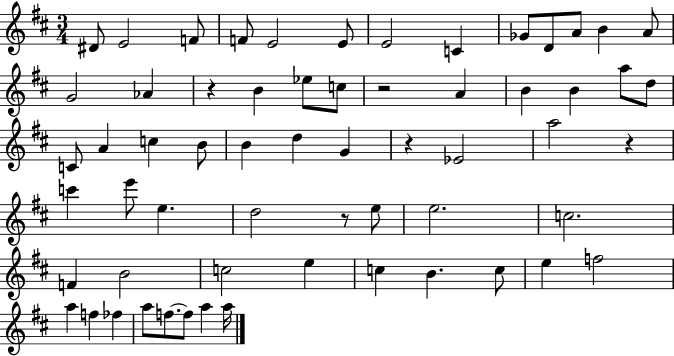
{
  \clef treble
  \numericTimeSignature
  \time 3/4
  \key d \major
  dis'8 e'2 f'8 | f'8 e'2 e'8 | e'2 c'4 | ges'8 d'8 a'8 b'4 a'8 | \break g'2 aes'4 | r4 b'4 ees''8 c''8 | r2 a'4 | b'4 b'4 a''8 d''8 | \break c'8 a'4 c''4 b'8 | b'4 d''4 g'4 | r4 ees'2 | a''2 r4 | \break c'''4 e'''8 e''4. | d''2 r8 e''8 | e''2. | c''2. | \break f'4 b'2 | c''2 e''4 | c''4 b'4. c''8 | e''4 f''2 | \break a''4 f''4 fes''4 | a''8 f''8.~ f''8 a''4 a''16 | \bar "|."
}